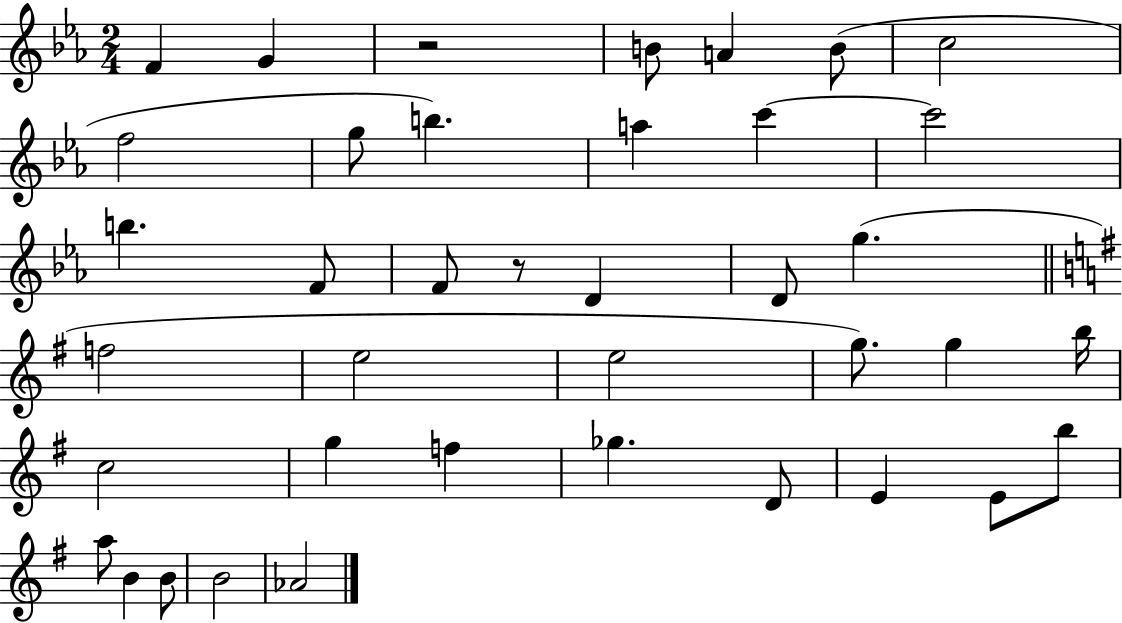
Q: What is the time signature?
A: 2/4